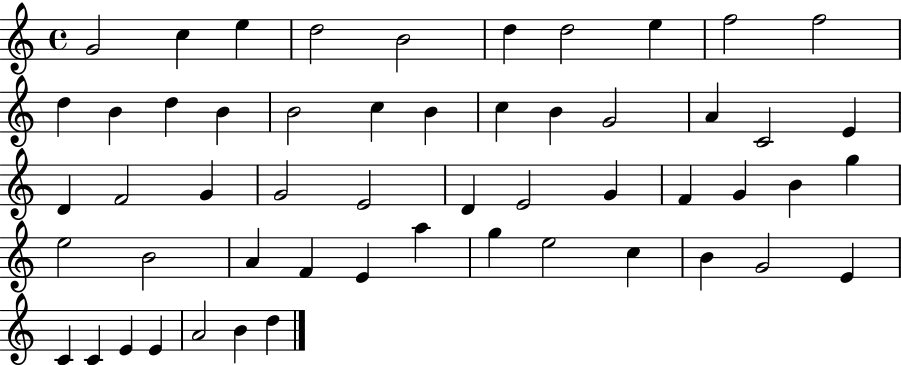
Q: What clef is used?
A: treble